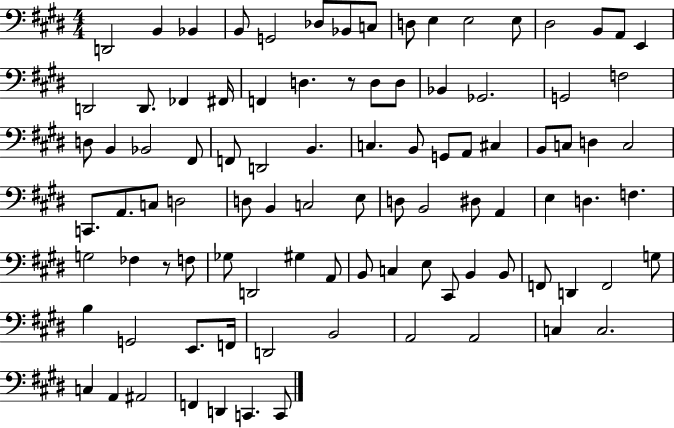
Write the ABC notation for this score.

X:1
T:
M:4/4
L:1/8
K:E clef=bass
=D,,4 B,,2 _B,,2 | B,, =G,,4 _D, _B,, =C, | =D, E,2 E,4 E, | D,4 B,, A,, E,,2 |
=D,,4 =D,,3/2 _F,,2 ^F,,/2 | =F,,2 =D,3 z =D, =D, | _B,,2 _G,,6 | =G,,4 =F,4 |
=D, B,,2 _B,,4 F,, | =F,, =D,,4 B,,3 | =C,3 B,, =G,, A,, ^C,2 | B,, =C, =D,2 =C,4 |
=C,,3/2 A,,3/2 =C, =D,4 | =D, B,,2 =C,4 E, | =D, B,,4 ^D, A,,2 | E,2 =D,3 =F,3 |
=G,4 _F,2 z =F, | _G, =D,,4 ^G,2 A,, | B,, =C,2 E, ^C,, B,,2 B,, | =F,, =D,,2 =F,,4 =G, |
B,2 =G,,4 E,,3/2 =F,,/2 | =D,,4 B,,4 | A,,4 A,,4 | =C,2 =C,6 |
=C,2 A,,2 ^A,,4 | =F,,2 =D,,2 =C,,3 =C,, |]